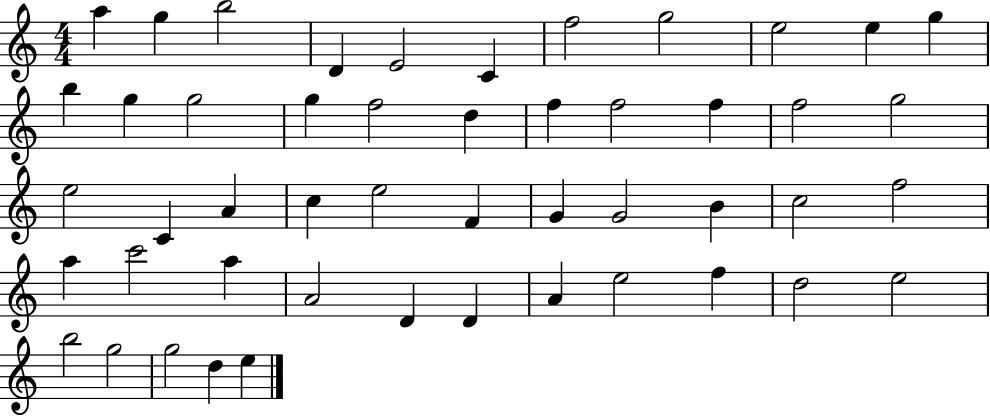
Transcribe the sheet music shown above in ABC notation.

X:1
T:
M:4/4
L:1/8
K:C
a2 g2 b4 | D2 E4 C2 | f4 g4 | e4 e2 g2 |
b2 g2 g4 | g2 f4 d2 | f2 f4 f2 | f4 g4 |
e4 C2 A2 | c2 e4 F2 | G2 G4 B2 | c4 f4 |
a2 c'4 a2 | A4 D2 D2 | A2 e4 f2 | d4 e4 |
b4 g4 | g4 d2 e2 |]